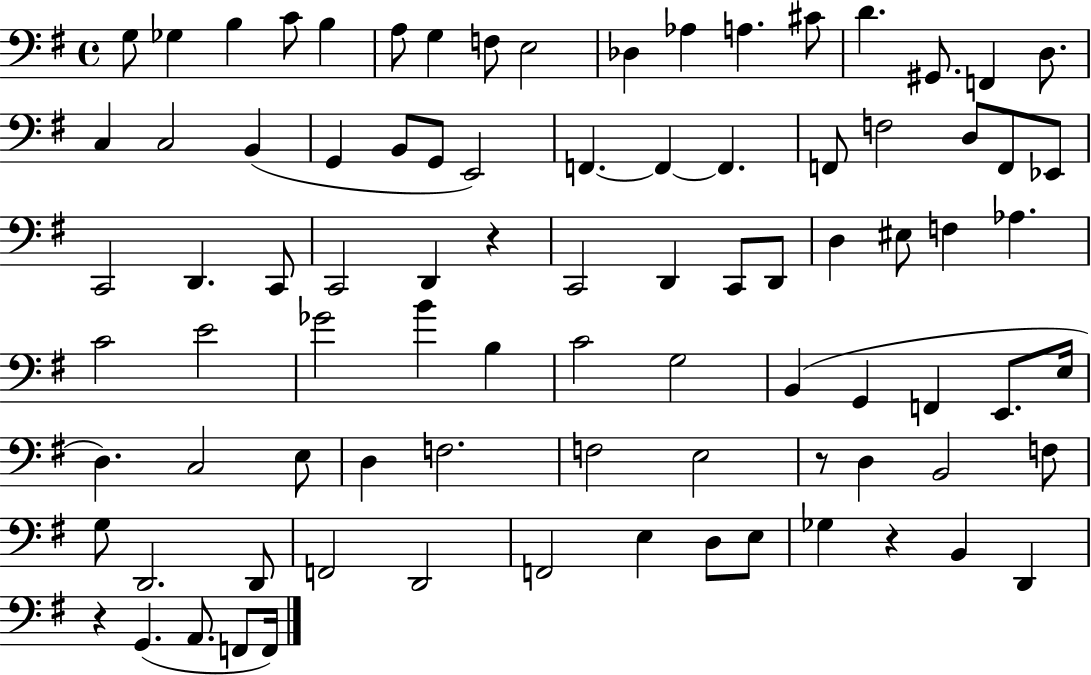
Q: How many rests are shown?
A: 4